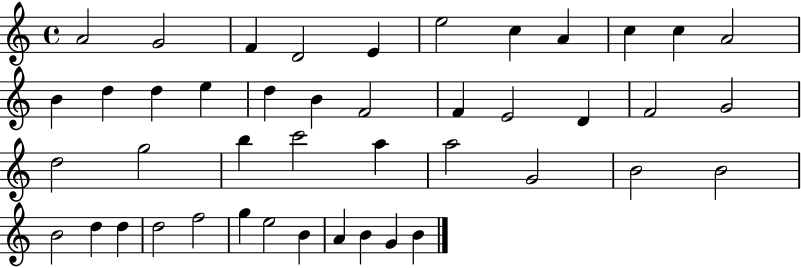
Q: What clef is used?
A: treble